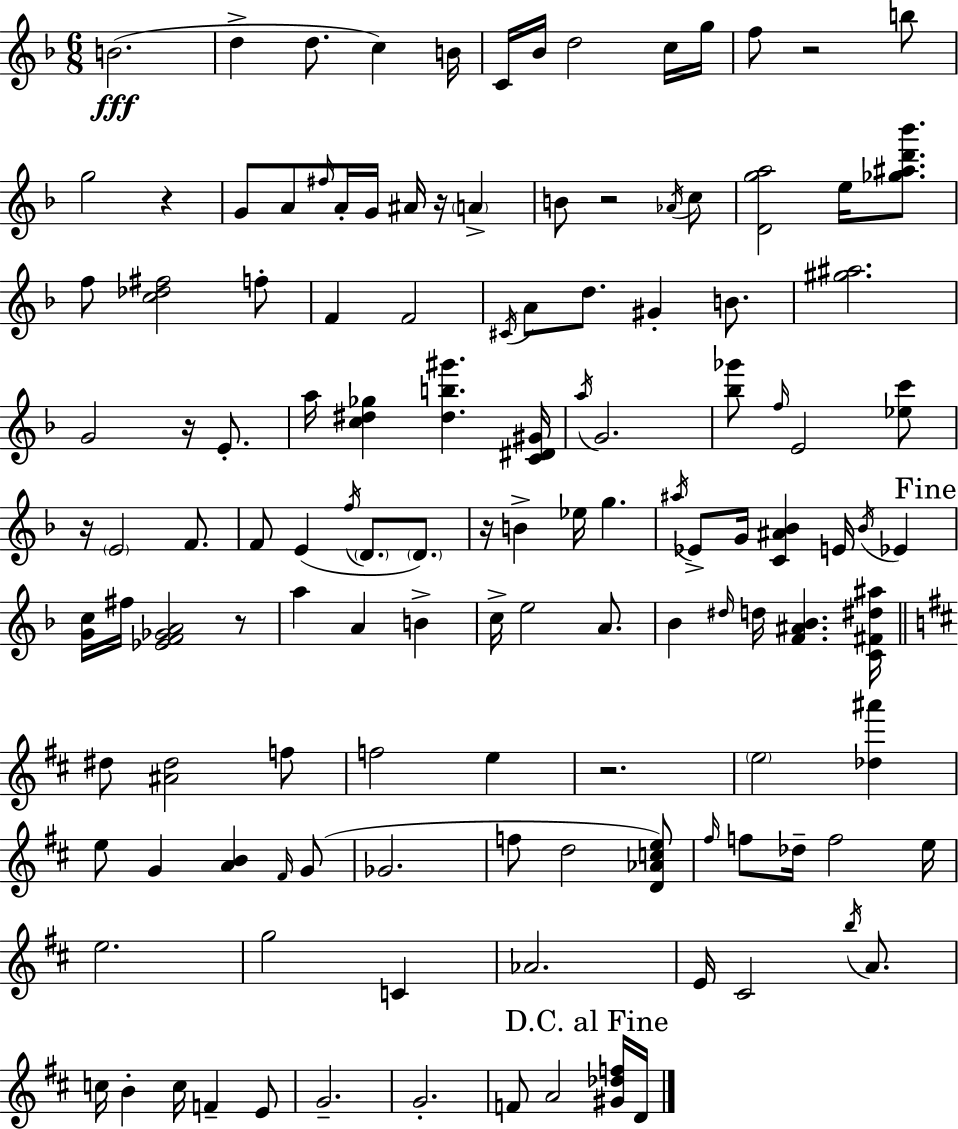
X:1
T:
M:6/8
L:1/8
K:Dm
(!fff!=B6 | !accent!d2 d3/2 c2) =B/2 | C/2 B/2 d4 c/2 g/2 | f z4 =b |
g4 z2 | G A {^f/2} .A/2 G/2 ^A/2 z/2 !accent!=A2 | =B z4 {/_A/2} c | [Dga]4 e/2 [_g^ad'b']3/2 |
f [c_d^f]4 .=f | F2 F4 | {/^C/2} A d3/2 .^G2 =B3/2 | [^g^a]6 |
G4 z/2 .E3/2 | a/2 [c^d_g]2 [^d=b^g']3 [C^D^G]/2 | {/a/2} G6 | [b_g'] {f/2} E4 [_ec'] |
z/2 E4 F3/2 | F (E2 {/f/2} D3/2 D3/2) | z/2 !accent!=B2 _e/2 g3 | {/^a/2} !accent!_E G/2 [C^AB]2 =E/2 {/B/2} _E2 "^Fine"|
[Gc]/2 ^f/2 [_E=F_GA]4 z | a2 A2 !accent!=B2 | !accent!c/2 e4 A3/2 | B2 {^d/2} =d/2 [F^AB]3 [C^F^d^a]/2 ||
K:Bm
^d [^A^d]4 =f | =f4 e2 | z6 | e4 [_d^a']2 |
e G2 [AB]2 {F/2} (G | _G6 | =f d4 [D_A=ce]) | {f/2} =f !tenuto!_d/2 =f4 e/2 |
e6 | g4 =C2 | _A6 | E/2 C4 {/b/2} A3/2 |
=c/2 .B2 =c/2 !tenuto!=F2 E | !tenuto!G6 | .G6 | =F A4 [^G_d=f]/2 =D/2 "^D.C. al Fine"|]